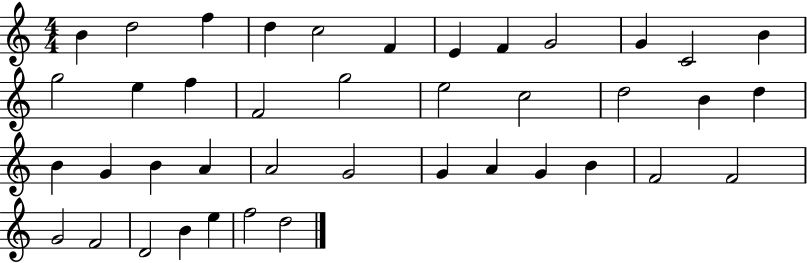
{
  \clef treble
  \numericTimeSignature
  \time 4/4
  \key c \major
  b'4 d''2 f''4 | d''4 c''2 f'4 | e'4 f'4 g'2 | g'4 c'2 b'4 | \break g''2 e''4 f''4 | f'2 g''2 | e''2 c''2 | d''2 b'4 d''4 | \break b'4 g'4 b'4 a'4 | a'2 g'2 | g'4 a'4 g'4 b'4 | f'2 f'2 | \break g'2 f'2 | d'2 b'4 e''4 | f''2 d''2 | \bar "|."
}